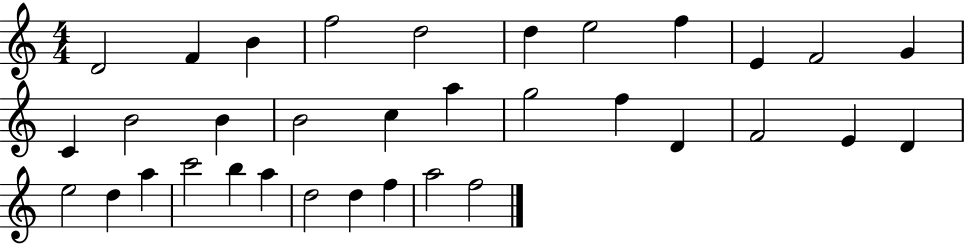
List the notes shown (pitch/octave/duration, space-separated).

D4/h F4/q B4/q F5/h D5/h D5/q E5/h F5/q E4/q F4/h G4/q C4/q B4/h B4/q B4/h C5/q A5/q G5/h F5/q D4/q F4/h E4/q D4/q E5/h D5/q A5/q C6/h B5/q A5/q D5/h D5/q F5/q A5/h F5/h